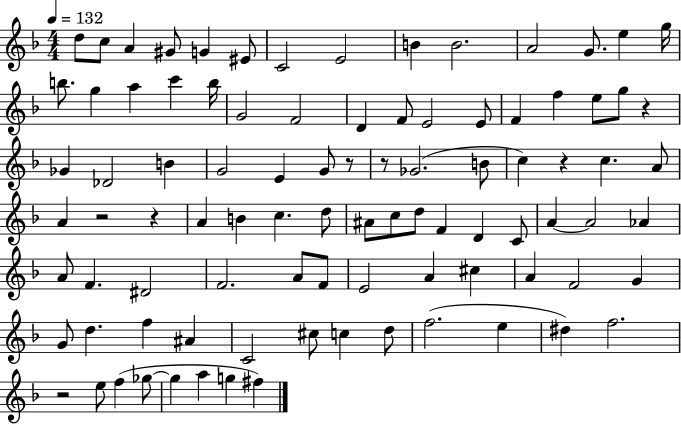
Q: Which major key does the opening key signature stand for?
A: F major